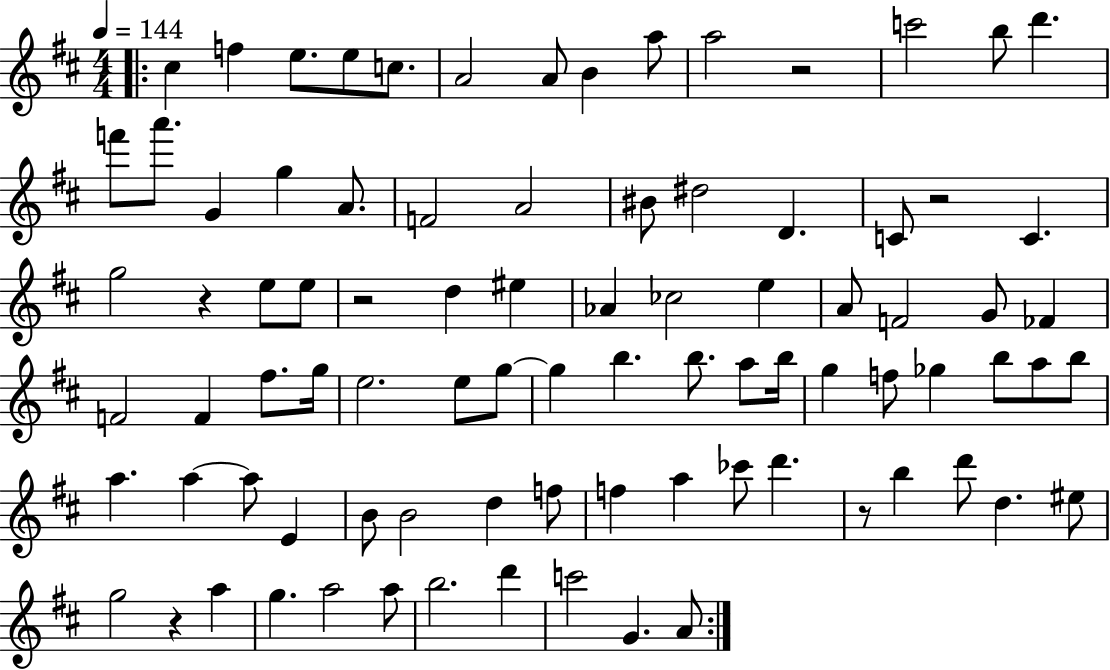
C#5/q F5/q E5/e. E5/e C5/e. A4/h A4/e B4/q A5/e A5/h R/h C6/h B5/e D6/q. F6/e A6/e. G4/q G5/q A4/e. F4/h A4/h B#4/e D#5/h D4/q. C4/e R/h C4/q. G5/h R/q E5/e E5/e R/h D5/q E#5/q Ab4/q Cb5/h E5/q A4/e F4/h G4/e Fb4/q F4/h F4/q F#5/e. G5/s E5/h. E5/e G5/e G5/q B5/q. B5/e. A5/e B5/s G5/q F5/e Gb5/q B5/e A5/e B5/e A5/q. A5/q A5/e E4/q B4/e B4/h D5/q F5/e F5/q A5/q Cb6/e D6/q. R/e B5/q D6/e D5/q. E#5/e G5/h R/q A5/q G5/q. A5/h A5/e B5/h. D6/q C6/h G4/q. A4/e